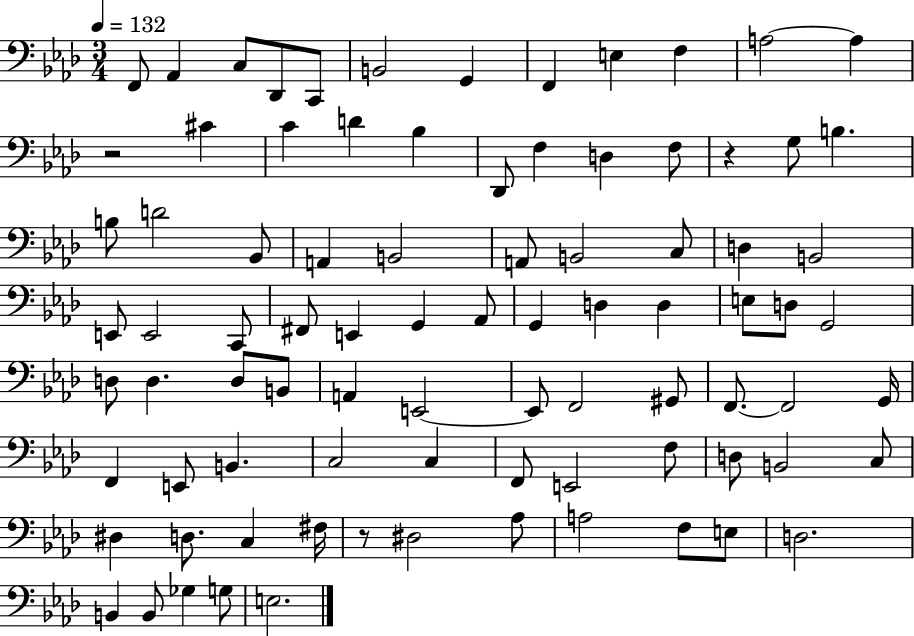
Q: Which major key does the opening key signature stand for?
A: Ab major